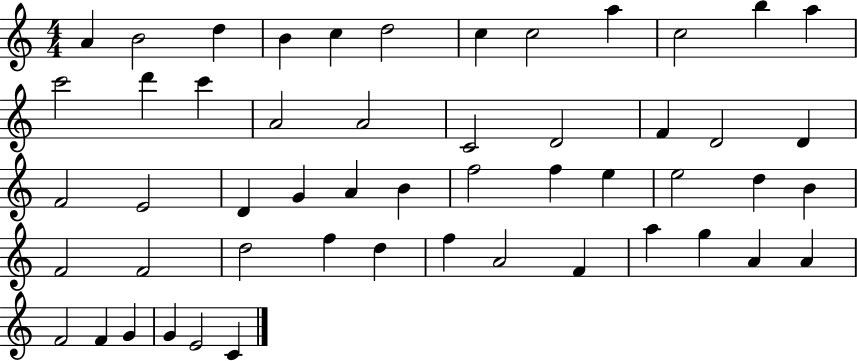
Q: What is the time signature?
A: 4/4